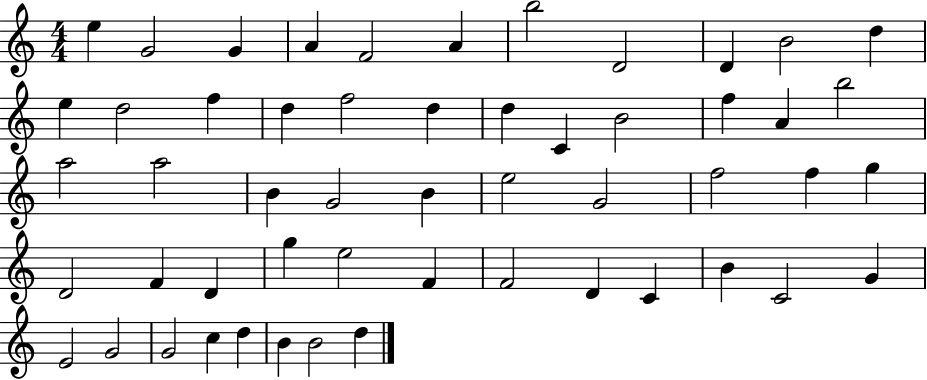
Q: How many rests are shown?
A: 0